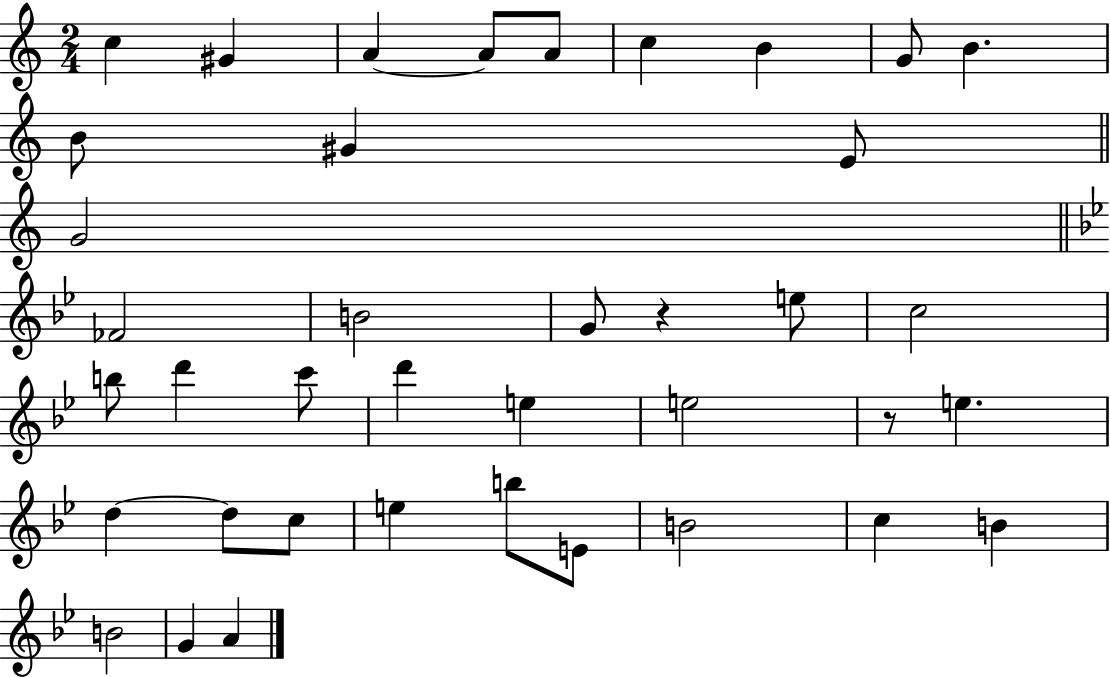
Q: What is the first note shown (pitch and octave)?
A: C5